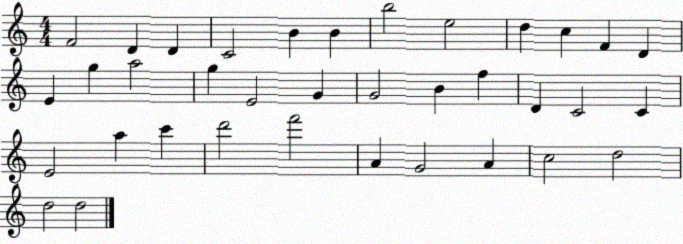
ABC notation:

X:1
T:
M:4/4
L:1/8
K:C
F4 D2 D2 | C4 B2 B2 | b4 e4 | d2 c2 F2 D2 |
E2 g2 a4 | g2 E4 G2 | G4 B2 f2 | D2 C4 C2 |
E4 a2 c'2 | d'4 f'4 | A2 G4 A2 | c4 d4 |
d4 d4 |]